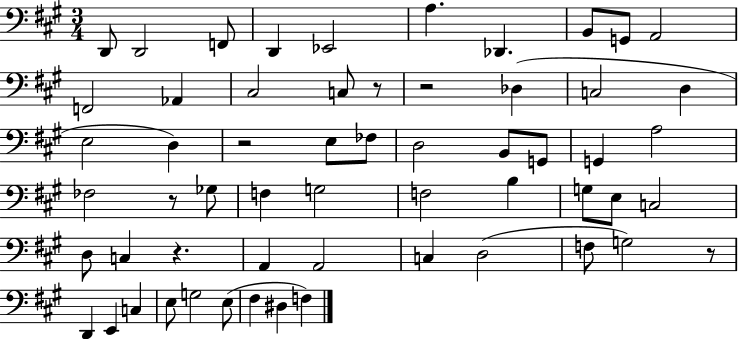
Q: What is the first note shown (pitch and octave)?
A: D2